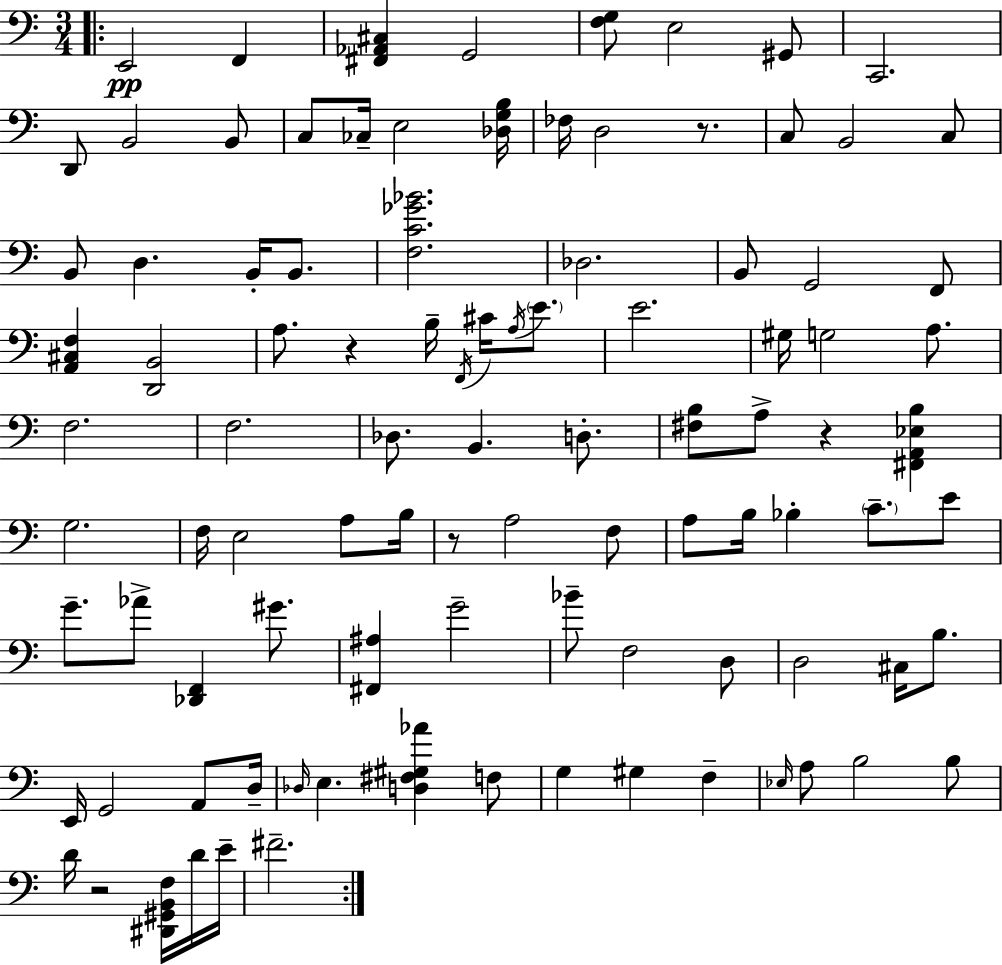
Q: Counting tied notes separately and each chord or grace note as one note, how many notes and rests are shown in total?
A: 98